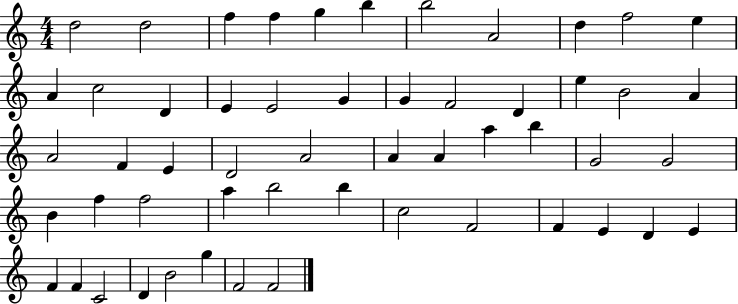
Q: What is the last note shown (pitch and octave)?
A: F4